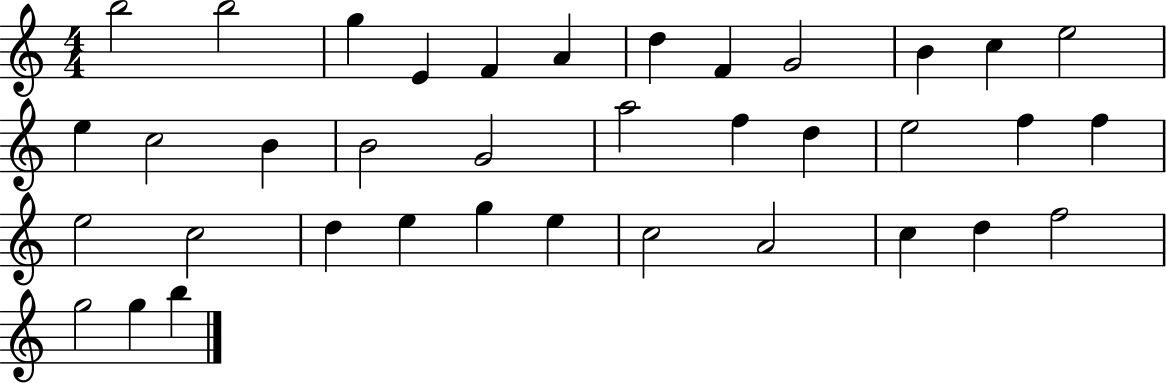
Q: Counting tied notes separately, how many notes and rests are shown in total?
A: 37